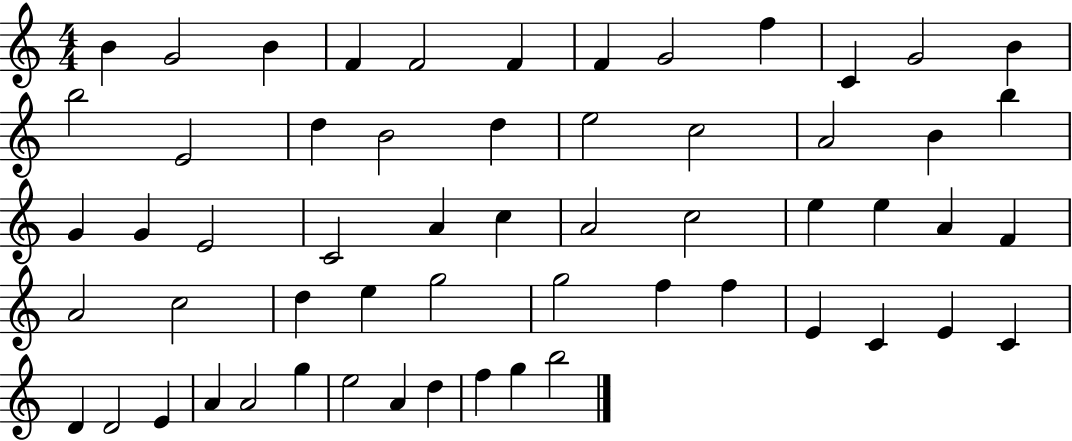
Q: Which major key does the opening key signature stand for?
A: C major